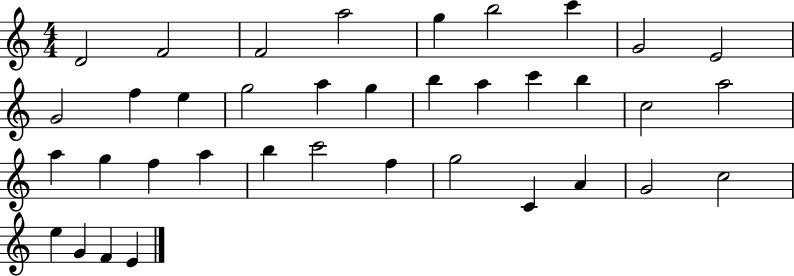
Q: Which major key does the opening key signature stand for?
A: C major